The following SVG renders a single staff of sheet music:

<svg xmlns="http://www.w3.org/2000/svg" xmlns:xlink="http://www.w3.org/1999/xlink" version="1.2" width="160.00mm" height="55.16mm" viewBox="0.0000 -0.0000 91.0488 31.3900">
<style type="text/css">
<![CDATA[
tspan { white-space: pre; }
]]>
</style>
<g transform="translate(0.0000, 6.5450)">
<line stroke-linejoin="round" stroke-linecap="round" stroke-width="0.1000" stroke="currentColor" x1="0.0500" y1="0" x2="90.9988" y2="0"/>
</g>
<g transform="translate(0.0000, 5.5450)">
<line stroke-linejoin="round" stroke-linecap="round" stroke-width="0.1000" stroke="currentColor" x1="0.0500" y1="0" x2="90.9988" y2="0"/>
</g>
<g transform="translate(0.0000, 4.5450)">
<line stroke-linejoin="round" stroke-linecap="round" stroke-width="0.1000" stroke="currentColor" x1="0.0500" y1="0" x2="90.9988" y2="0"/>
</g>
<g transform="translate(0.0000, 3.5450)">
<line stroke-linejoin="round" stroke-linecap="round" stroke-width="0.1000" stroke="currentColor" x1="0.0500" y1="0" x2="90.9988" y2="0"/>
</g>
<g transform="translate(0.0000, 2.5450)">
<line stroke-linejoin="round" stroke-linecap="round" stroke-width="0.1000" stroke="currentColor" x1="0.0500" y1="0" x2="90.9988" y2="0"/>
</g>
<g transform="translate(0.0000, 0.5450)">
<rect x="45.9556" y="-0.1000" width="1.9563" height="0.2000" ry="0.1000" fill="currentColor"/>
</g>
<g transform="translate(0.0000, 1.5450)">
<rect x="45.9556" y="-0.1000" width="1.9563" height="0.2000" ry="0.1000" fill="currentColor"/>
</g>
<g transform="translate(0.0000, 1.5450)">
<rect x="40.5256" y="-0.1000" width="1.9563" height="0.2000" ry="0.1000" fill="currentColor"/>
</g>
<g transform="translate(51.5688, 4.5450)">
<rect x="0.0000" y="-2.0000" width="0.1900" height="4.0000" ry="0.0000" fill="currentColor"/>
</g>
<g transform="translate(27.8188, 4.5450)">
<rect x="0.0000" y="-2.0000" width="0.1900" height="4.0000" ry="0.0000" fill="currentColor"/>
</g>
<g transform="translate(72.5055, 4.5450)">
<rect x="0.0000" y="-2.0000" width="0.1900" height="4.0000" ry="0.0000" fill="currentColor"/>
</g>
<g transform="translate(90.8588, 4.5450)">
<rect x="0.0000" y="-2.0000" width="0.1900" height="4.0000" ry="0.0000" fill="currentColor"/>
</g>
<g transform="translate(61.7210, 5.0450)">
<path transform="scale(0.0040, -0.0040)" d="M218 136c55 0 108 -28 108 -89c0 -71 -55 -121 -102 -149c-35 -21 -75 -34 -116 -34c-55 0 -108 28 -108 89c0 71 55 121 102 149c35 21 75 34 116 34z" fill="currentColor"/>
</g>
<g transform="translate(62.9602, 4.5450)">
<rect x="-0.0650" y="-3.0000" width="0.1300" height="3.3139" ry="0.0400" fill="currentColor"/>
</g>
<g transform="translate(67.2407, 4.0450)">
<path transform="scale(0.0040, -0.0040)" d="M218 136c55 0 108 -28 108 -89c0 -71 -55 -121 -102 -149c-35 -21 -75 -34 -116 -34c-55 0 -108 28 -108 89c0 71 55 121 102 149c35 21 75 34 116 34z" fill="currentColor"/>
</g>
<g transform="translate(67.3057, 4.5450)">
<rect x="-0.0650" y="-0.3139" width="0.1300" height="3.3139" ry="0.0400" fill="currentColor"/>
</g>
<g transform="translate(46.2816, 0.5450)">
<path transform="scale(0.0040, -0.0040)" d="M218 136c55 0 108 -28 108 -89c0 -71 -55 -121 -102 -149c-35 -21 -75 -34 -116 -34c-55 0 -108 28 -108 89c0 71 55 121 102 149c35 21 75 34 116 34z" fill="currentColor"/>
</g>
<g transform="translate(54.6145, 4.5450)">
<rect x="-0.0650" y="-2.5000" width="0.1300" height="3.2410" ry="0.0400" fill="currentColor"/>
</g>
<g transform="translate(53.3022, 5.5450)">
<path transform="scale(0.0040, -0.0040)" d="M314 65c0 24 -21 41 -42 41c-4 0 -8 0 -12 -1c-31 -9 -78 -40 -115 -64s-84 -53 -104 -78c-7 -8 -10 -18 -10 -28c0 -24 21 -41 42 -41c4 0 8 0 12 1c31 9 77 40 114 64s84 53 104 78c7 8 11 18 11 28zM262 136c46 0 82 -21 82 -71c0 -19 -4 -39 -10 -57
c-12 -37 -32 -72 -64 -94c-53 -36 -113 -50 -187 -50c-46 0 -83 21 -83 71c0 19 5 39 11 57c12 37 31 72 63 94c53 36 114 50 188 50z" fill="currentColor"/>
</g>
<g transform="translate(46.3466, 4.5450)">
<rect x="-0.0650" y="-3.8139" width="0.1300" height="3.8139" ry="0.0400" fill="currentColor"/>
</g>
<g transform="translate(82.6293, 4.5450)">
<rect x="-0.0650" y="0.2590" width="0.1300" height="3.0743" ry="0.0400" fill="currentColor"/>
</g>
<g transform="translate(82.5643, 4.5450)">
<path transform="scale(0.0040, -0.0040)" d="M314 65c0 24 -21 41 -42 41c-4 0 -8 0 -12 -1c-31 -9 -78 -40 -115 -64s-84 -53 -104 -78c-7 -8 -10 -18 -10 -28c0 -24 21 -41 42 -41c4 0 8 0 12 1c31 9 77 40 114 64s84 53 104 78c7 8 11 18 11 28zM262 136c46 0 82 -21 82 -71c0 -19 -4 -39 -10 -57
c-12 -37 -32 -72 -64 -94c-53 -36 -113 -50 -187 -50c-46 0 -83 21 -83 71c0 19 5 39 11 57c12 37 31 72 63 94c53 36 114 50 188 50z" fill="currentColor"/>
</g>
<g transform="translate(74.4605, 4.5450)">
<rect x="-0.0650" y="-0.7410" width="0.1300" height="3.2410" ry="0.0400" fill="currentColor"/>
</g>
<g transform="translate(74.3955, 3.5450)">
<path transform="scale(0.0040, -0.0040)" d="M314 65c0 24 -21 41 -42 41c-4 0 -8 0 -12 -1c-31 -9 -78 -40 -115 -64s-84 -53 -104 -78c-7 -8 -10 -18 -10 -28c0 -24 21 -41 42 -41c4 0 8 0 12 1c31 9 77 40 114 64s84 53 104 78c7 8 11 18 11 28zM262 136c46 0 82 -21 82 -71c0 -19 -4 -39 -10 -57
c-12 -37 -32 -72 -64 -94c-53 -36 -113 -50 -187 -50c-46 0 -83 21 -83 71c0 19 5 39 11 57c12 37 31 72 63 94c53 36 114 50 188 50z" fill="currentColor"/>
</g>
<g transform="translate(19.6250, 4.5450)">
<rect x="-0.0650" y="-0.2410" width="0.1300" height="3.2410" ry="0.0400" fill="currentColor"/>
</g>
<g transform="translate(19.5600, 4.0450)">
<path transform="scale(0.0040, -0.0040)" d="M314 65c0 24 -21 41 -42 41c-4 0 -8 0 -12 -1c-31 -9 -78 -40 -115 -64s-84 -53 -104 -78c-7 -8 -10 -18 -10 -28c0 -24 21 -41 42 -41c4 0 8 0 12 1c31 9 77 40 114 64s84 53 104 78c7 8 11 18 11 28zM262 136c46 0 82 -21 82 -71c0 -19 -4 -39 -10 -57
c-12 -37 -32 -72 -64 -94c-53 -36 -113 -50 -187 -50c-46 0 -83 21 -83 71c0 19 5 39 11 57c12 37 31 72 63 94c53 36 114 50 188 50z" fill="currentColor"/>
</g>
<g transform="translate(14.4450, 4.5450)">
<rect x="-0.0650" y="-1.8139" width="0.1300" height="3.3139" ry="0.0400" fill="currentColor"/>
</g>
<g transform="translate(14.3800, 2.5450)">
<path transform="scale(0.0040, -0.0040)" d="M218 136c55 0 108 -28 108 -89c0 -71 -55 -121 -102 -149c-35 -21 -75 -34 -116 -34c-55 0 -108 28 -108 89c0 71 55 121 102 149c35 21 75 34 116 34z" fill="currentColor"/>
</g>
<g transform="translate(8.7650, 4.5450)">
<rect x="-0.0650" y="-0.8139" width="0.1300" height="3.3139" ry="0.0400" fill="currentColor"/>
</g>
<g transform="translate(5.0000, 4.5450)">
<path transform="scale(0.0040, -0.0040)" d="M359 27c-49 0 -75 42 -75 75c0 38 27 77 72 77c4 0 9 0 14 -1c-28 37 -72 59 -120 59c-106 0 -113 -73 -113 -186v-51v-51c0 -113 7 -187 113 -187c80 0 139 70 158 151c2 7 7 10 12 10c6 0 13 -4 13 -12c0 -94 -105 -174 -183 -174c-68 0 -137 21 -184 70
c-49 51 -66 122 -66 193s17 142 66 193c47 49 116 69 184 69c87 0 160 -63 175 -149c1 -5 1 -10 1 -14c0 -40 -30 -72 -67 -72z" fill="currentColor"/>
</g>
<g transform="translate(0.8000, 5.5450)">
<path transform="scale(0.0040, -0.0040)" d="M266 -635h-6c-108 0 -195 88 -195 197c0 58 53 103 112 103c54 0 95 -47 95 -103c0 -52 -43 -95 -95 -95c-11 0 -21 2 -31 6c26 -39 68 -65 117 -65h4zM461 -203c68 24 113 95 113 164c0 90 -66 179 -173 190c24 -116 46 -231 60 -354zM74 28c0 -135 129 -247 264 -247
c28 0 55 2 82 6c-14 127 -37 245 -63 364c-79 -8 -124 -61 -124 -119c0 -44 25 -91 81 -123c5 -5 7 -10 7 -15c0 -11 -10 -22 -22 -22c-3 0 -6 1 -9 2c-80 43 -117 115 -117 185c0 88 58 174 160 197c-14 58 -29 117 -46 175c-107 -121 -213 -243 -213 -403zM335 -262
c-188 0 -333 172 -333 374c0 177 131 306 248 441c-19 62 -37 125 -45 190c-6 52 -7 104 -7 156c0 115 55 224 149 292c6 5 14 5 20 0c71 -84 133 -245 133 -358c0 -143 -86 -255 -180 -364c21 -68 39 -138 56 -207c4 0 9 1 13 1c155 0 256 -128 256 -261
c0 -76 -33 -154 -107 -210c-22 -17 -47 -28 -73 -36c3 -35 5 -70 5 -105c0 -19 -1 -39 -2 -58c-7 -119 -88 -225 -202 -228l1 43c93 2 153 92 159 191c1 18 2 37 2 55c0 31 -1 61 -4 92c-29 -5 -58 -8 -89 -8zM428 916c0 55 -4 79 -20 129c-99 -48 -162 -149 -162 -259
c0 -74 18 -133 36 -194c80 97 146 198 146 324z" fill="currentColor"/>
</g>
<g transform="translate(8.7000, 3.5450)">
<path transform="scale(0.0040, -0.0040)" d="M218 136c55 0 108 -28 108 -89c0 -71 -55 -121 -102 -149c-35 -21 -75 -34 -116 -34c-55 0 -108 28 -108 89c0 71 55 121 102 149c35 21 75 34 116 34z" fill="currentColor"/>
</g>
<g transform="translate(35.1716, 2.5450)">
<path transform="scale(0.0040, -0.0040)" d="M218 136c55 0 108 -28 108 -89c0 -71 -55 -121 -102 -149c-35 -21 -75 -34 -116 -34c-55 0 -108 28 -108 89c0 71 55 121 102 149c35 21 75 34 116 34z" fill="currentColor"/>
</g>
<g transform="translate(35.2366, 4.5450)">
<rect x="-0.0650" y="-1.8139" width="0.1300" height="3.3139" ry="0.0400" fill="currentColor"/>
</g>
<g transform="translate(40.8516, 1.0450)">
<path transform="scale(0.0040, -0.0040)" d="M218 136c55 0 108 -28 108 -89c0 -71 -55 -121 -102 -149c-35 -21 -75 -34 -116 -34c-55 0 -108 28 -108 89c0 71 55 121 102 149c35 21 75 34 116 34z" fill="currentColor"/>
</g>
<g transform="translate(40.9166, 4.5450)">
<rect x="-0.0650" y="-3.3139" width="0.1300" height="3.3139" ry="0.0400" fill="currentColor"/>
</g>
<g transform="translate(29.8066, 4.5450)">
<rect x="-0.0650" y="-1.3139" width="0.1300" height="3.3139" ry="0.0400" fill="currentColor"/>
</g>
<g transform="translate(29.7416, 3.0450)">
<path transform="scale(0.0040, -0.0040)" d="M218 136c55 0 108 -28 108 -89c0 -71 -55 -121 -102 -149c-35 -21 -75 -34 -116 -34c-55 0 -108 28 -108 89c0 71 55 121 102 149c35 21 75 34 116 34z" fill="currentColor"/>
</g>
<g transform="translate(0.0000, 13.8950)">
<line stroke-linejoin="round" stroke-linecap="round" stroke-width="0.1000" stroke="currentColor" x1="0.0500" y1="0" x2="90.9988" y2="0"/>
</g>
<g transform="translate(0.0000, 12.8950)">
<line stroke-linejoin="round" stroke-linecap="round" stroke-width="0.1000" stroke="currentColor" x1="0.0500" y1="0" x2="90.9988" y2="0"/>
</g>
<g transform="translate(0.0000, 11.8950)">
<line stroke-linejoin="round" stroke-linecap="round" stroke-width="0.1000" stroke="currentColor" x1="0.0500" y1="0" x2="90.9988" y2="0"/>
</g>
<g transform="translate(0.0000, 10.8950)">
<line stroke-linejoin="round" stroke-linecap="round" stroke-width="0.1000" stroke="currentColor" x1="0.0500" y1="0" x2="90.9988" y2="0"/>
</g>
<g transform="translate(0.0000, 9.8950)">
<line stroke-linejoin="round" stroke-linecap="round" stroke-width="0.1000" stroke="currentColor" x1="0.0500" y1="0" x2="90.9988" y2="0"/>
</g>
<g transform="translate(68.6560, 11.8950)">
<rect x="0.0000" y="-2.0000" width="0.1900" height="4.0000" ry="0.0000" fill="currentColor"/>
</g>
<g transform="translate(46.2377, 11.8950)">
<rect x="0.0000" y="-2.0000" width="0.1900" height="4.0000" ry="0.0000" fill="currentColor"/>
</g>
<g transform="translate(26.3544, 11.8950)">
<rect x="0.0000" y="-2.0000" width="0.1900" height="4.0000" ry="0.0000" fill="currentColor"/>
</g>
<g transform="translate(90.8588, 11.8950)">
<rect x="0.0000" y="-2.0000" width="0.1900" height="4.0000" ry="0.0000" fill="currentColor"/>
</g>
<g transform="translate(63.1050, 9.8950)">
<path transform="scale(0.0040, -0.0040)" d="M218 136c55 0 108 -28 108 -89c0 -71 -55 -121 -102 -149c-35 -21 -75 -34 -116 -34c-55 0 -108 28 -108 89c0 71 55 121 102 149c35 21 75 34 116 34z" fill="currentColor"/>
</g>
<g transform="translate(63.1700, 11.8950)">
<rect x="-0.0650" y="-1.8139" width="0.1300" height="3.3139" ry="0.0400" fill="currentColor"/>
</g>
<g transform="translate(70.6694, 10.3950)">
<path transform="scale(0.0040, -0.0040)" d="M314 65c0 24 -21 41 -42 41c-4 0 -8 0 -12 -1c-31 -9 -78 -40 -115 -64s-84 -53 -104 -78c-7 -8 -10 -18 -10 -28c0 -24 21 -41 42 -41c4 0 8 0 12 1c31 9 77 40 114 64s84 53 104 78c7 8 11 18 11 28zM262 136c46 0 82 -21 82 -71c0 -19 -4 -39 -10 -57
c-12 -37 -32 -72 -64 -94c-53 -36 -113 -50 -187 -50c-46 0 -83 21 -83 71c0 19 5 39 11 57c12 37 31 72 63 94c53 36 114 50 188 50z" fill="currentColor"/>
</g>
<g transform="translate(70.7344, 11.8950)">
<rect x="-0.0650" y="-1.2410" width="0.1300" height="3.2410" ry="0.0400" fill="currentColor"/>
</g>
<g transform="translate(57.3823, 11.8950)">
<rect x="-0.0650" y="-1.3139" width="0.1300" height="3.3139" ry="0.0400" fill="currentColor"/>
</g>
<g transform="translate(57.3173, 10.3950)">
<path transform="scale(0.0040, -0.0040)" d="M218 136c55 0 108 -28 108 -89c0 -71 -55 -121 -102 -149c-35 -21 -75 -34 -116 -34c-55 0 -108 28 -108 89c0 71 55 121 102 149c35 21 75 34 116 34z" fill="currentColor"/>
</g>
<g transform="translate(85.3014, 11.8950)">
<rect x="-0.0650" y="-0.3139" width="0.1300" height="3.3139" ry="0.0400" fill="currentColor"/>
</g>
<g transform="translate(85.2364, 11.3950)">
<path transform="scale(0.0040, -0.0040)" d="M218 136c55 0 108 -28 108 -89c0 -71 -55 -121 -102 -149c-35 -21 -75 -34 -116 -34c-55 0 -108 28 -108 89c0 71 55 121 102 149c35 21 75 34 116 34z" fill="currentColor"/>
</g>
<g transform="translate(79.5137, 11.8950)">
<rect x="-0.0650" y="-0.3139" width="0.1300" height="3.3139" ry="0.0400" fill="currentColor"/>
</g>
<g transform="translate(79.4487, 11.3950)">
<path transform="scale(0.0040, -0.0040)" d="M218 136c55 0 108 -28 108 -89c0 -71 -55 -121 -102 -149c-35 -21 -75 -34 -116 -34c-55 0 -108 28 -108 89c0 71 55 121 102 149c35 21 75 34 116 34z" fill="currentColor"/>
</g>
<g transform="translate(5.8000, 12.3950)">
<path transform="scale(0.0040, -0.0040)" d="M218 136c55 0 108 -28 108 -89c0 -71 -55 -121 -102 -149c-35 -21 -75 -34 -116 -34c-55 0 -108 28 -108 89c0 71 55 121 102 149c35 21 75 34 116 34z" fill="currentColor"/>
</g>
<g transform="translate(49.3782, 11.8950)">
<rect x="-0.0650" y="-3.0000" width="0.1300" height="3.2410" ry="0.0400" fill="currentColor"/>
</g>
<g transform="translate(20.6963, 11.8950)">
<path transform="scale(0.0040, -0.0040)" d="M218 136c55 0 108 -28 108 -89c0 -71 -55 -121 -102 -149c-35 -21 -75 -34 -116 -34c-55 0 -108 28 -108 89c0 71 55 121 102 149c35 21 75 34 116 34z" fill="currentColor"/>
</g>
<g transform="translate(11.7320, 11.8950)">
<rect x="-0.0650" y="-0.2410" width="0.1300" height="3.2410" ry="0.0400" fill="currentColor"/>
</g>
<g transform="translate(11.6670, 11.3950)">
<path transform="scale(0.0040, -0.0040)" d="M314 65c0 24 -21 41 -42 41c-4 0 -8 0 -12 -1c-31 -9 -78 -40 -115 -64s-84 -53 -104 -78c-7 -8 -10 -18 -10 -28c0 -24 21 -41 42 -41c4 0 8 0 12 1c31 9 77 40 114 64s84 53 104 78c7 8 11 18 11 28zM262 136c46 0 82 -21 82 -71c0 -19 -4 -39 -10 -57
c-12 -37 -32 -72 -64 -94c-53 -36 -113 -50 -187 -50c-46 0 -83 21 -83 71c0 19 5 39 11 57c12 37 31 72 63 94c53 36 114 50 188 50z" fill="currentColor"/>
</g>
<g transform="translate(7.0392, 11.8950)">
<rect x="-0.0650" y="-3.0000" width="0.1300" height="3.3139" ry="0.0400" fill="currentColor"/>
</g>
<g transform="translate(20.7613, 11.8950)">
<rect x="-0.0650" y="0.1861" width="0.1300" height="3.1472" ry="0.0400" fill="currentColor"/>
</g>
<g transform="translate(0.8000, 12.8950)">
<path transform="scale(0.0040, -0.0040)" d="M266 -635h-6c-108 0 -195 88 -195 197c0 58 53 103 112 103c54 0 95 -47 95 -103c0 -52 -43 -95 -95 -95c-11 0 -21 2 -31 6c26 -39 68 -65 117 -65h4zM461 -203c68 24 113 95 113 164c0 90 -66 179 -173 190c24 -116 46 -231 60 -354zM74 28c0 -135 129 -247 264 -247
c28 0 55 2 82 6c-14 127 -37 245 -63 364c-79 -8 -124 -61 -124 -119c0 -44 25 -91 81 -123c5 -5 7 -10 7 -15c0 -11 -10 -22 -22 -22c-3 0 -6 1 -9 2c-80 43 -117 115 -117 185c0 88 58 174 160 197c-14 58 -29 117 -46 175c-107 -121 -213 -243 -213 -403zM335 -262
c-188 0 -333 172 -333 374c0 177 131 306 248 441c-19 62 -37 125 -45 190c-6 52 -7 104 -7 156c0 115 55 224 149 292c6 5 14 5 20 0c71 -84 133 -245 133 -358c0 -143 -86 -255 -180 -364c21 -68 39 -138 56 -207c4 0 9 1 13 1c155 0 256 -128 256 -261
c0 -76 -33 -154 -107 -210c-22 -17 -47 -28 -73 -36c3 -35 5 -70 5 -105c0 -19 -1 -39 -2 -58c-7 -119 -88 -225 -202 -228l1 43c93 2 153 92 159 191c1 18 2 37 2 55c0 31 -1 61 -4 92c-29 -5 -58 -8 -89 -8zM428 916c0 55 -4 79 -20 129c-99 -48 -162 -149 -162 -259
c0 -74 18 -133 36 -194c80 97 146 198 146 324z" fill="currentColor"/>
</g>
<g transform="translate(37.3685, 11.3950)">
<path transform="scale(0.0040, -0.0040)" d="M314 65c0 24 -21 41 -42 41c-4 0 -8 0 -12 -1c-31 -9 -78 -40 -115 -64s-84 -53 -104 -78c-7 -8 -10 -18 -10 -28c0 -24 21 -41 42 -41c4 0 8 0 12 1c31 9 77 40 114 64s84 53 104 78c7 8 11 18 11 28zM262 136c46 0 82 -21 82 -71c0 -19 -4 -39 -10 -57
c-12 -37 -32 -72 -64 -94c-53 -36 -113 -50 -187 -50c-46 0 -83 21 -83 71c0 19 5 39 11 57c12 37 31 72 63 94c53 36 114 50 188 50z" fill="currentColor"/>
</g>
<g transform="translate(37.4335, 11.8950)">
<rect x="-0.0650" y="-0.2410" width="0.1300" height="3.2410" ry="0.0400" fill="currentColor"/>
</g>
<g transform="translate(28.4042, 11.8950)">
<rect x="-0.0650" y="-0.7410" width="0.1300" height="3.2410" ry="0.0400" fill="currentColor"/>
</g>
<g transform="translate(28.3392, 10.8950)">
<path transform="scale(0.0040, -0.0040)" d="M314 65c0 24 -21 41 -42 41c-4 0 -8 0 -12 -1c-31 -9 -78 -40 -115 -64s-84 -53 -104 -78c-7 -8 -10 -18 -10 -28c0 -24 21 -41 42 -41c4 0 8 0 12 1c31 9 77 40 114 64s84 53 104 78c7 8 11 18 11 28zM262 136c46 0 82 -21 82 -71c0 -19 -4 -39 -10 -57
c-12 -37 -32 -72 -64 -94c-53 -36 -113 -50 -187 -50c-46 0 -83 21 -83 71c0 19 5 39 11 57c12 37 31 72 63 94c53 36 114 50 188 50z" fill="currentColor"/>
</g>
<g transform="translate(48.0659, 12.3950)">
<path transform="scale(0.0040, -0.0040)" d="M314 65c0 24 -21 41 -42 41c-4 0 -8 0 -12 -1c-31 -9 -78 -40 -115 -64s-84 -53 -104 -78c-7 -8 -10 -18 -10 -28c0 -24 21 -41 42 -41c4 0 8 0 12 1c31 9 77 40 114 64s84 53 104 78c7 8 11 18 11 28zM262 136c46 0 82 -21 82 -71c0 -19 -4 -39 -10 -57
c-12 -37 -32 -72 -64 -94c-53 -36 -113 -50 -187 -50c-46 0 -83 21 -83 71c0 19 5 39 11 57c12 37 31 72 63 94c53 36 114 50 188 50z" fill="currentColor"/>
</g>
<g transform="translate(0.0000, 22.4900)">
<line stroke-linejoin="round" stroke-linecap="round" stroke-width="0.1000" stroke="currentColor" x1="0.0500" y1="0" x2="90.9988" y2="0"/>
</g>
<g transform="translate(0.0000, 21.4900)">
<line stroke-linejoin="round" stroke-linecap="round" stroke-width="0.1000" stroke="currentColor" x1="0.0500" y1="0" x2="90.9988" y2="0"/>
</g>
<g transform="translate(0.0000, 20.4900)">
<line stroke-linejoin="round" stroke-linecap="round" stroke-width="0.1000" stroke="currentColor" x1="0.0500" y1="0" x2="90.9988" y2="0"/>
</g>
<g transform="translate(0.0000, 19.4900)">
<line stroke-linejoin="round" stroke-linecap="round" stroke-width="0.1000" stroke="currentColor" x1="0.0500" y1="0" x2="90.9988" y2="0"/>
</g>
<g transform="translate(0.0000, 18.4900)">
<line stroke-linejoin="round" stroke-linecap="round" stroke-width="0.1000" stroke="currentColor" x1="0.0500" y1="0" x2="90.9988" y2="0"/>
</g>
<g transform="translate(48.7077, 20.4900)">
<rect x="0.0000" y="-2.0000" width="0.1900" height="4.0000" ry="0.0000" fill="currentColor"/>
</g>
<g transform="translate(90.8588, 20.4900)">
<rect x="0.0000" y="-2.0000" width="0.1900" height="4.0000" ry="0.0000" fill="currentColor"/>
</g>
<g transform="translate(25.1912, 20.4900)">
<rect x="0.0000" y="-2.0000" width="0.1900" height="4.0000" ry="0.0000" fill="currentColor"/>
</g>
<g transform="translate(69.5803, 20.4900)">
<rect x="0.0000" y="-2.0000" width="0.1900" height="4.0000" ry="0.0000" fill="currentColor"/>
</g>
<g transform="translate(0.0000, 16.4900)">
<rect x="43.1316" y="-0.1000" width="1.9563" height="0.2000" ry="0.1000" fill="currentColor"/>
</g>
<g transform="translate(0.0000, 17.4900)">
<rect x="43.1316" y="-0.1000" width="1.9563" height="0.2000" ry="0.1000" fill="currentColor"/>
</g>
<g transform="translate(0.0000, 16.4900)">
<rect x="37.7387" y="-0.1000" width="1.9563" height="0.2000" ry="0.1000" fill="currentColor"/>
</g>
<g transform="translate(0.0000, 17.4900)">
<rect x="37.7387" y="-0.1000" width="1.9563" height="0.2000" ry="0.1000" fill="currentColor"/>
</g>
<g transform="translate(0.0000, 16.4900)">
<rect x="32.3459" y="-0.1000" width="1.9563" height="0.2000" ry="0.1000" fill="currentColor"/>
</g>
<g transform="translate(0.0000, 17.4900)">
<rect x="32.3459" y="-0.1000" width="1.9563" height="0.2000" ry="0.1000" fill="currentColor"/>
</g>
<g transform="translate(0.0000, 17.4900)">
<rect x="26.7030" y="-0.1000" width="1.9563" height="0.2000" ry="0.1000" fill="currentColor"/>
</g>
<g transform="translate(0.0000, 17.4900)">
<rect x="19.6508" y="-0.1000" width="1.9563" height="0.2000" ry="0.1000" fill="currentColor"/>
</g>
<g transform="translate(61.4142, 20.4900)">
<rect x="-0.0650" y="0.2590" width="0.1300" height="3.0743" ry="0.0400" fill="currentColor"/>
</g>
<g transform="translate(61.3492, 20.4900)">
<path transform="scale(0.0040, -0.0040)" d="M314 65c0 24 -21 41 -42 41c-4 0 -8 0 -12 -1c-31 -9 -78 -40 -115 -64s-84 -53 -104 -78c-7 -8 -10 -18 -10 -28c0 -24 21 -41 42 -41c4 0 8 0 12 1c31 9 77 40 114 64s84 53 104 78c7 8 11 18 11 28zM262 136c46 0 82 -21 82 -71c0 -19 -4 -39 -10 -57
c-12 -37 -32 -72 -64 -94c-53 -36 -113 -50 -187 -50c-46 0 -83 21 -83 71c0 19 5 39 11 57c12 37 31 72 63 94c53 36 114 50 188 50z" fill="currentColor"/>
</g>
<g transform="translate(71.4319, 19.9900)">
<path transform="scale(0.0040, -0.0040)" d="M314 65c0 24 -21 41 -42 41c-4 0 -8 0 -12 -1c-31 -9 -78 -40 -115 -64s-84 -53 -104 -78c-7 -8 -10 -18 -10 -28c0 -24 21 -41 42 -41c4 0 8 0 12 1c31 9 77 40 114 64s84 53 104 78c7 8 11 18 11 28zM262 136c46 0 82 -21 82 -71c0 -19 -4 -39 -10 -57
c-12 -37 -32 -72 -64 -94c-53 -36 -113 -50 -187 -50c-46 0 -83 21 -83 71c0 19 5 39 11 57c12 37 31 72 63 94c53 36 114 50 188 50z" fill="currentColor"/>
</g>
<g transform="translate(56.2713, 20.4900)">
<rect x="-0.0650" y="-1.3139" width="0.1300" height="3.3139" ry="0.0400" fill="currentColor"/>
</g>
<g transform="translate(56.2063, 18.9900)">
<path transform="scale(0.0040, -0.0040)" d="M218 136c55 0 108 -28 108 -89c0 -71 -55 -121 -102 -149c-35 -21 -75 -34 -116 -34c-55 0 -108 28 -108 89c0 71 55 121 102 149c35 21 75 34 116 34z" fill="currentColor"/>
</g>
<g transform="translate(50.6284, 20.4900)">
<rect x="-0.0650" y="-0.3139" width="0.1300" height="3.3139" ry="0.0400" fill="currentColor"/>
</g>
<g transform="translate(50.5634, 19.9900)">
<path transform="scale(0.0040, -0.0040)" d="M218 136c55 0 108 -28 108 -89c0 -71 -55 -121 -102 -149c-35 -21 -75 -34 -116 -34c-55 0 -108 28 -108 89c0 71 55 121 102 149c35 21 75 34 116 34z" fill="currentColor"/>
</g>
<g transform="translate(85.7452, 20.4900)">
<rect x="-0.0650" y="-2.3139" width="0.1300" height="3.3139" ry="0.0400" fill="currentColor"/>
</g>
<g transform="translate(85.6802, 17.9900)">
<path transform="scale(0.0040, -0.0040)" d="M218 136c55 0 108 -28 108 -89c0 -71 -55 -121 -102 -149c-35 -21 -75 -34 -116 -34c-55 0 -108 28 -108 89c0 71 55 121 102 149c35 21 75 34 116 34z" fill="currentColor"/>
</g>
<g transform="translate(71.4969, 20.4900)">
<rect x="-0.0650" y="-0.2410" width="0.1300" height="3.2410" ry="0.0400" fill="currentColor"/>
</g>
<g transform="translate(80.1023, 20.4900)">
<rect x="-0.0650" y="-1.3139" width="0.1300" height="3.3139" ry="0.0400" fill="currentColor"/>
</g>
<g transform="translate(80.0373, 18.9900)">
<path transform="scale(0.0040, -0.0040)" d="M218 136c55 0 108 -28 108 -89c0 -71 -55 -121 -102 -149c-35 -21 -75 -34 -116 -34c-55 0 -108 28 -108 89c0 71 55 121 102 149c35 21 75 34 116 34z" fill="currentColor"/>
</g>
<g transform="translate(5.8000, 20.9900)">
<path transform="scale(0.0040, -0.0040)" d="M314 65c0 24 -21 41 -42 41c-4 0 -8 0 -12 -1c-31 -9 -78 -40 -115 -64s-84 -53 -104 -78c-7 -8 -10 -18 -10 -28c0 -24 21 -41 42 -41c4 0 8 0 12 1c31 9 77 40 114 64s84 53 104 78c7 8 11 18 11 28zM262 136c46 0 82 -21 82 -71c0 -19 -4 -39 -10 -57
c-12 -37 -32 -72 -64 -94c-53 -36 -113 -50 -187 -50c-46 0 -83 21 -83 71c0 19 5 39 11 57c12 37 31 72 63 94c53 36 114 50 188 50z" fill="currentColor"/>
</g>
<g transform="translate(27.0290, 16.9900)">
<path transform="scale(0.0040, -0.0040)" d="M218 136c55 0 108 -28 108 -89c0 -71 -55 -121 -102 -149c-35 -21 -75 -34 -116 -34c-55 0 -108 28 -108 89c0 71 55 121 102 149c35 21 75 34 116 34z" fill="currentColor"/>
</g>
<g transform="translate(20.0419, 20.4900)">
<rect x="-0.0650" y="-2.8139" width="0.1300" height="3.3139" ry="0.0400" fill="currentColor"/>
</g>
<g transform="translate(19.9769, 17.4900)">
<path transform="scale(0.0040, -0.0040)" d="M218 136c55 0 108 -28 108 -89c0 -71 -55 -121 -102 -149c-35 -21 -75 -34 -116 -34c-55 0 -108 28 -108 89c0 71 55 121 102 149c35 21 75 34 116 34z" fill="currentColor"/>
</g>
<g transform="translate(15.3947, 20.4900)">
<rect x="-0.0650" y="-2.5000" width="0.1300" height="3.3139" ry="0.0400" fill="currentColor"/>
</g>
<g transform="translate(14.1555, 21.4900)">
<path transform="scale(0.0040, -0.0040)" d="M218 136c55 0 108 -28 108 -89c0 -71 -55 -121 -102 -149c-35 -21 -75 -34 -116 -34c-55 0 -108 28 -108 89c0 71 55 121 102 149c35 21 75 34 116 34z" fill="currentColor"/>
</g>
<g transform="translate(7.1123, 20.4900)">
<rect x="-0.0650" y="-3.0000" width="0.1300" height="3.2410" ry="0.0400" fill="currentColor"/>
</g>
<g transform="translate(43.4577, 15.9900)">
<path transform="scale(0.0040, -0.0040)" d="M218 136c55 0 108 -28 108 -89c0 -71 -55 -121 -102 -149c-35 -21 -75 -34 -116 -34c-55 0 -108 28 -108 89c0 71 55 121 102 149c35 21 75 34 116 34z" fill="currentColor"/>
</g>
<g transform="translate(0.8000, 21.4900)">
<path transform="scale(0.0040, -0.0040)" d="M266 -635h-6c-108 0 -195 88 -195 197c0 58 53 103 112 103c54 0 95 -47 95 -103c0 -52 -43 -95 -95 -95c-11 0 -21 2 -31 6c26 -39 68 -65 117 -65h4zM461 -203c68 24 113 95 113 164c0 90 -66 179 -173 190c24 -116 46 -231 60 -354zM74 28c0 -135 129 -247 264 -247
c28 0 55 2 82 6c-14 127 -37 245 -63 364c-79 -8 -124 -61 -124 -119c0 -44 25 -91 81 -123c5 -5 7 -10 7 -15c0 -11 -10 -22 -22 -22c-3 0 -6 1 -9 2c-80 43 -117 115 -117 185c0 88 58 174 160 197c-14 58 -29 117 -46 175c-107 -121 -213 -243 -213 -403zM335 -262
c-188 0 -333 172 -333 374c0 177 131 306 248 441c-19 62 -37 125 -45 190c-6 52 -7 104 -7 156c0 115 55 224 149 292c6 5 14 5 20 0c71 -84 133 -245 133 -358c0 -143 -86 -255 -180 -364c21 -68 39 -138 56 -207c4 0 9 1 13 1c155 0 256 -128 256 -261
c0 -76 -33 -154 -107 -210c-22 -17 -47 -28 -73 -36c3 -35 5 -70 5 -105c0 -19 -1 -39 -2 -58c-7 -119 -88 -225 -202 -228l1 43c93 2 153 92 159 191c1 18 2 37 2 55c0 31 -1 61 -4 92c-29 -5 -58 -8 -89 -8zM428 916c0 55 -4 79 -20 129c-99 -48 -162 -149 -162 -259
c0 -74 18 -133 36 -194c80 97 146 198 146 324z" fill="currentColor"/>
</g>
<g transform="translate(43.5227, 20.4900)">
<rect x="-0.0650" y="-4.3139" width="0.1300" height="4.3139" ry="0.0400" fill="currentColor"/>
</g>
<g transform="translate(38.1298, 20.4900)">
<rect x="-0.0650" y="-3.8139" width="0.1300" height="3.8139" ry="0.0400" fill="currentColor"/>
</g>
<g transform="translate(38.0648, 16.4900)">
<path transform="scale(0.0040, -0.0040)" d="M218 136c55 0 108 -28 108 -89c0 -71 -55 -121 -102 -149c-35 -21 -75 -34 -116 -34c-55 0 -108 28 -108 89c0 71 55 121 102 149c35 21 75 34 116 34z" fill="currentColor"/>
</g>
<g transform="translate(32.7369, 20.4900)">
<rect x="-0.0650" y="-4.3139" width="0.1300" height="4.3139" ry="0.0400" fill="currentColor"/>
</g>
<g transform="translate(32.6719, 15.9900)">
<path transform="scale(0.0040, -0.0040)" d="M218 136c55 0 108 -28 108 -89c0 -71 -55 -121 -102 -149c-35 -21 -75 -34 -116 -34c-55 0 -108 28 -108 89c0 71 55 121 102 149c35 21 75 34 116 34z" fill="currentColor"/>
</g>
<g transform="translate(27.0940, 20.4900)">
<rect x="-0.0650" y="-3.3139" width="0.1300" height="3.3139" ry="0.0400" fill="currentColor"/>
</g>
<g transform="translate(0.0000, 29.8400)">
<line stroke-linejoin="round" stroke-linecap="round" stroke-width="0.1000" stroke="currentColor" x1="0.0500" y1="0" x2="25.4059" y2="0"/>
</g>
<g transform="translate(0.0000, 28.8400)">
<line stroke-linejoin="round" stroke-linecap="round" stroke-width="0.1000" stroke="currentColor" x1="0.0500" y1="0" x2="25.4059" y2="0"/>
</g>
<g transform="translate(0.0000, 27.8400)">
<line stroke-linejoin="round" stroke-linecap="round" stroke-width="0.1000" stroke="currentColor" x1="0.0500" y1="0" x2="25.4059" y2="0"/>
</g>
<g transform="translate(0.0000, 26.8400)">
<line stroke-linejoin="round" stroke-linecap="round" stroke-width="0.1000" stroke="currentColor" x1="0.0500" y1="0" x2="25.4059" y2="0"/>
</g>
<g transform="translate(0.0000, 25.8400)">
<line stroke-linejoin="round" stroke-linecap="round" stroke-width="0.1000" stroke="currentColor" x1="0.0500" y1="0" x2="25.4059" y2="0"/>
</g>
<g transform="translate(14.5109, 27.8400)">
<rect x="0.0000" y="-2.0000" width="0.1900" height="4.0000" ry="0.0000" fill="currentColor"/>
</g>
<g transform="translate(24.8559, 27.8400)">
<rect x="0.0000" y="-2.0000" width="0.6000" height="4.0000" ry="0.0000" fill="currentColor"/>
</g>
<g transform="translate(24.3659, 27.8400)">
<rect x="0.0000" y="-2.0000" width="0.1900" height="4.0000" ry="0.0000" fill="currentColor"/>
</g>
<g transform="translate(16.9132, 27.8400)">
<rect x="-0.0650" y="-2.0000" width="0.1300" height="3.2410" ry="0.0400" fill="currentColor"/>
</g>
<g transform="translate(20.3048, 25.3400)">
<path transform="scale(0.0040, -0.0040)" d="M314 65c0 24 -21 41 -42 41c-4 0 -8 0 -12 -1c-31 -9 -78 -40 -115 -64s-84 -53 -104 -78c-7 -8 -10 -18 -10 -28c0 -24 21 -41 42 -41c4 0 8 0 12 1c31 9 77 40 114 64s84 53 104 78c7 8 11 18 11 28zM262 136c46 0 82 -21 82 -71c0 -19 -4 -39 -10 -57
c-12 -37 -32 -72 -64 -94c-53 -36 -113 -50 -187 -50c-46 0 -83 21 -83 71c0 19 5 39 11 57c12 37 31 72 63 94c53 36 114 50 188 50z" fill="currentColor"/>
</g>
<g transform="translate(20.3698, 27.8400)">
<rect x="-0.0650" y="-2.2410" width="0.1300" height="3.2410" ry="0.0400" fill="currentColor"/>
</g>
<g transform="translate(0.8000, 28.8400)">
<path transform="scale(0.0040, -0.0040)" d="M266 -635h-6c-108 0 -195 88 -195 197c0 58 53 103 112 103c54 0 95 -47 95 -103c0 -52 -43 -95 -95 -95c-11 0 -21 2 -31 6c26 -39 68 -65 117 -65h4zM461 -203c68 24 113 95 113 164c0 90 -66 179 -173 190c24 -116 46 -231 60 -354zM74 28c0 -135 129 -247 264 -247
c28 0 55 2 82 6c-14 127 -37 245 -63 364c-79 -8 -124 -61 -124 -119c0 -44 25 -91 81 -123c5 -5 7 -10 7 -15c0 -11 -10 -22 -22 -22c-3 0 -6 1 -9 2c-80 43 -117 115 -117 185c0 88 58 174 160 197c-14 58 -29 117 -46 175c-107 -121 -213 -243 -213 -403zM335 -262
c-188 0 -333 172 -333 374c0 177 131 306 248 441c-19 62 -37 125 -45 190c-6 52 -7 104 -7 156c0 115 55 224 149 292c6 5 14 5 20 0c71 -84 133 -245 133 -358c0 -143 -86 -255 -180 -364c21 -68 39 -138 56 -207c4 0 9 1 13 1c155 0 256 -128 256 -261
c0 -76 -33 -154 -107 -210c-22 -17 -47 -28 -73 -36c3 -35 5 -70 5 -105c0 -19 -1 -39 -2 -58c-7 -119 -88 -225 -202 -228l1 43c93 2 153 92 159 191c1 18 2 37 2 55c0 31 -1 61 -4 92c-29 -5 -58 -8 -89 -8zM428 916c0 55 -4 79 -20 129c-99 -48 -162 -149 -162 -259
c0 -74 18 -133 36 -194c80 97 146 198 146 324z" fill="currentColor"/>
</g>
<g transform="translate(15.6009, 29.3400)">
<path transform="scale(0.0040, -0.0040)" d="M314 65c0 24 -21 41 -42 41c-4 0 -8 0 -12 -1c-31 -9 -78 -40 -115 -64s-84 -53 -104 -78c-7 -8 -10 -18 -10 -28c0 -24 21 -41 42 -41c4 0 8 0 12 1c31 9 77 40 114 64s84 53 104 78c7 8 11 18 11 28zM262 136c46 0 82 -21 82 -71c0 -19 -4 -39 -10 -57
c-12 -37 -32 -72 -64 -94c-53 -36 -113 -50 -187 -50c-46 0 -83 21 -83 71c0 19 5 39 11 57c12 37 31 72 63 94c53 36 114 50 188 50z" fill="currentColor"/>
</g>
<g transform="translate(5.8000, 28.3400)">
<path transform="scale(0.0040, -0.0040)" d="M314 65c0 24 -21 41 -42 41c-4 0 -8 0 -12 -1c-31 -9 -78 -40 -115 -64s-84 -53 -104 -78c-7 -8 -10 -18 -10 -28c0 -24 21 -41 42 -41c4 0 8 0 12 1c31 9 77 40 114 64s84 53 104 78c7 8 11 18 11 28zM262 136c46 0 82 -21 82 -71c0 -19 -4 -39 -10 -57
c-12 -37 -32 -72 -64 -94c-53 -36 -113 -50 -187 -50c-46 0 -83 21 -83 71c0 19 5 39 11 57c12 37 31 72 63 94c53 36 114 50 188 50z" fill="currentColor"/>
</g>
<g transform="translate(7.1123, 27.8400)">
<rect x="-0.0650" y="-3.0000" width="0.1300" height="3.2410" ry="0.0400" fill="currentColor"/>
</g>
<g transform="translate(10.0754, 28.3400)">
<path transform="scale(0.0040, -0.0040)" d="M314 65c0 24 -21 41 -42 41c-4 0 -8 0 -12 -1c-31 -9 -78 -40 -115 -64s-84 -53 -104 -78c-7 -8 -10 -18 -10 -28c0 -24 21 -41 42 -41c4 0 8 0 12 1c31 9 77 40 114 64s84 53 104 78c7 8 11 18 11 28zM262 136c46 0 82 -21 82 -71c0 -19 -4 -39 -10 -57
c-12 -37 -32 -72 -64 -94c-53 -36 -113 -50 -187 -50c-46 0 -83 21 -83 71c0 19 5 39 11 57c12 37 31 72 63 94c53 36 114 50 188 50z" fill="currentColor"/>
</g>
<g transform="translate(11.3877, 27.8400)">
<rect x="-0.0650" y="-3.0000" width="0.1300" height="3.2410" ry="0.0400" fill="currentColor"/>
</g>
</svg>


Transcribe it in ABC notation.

X:1
T:
M:C
L:1/8
K:C
d2 f2 c4 | e2 f2 b2 c'2 | G4 A2 c2 | d4 B4 |
A2 c4 B2 | d4 c4 | A4 e2 f2 | e4 c2 c2 |
A4 G2 a2 | b2 d'2 c'2 d'2 | c2 e2 B4 | c4 e2 g2 |
A4 A4 | F4 g4 |]